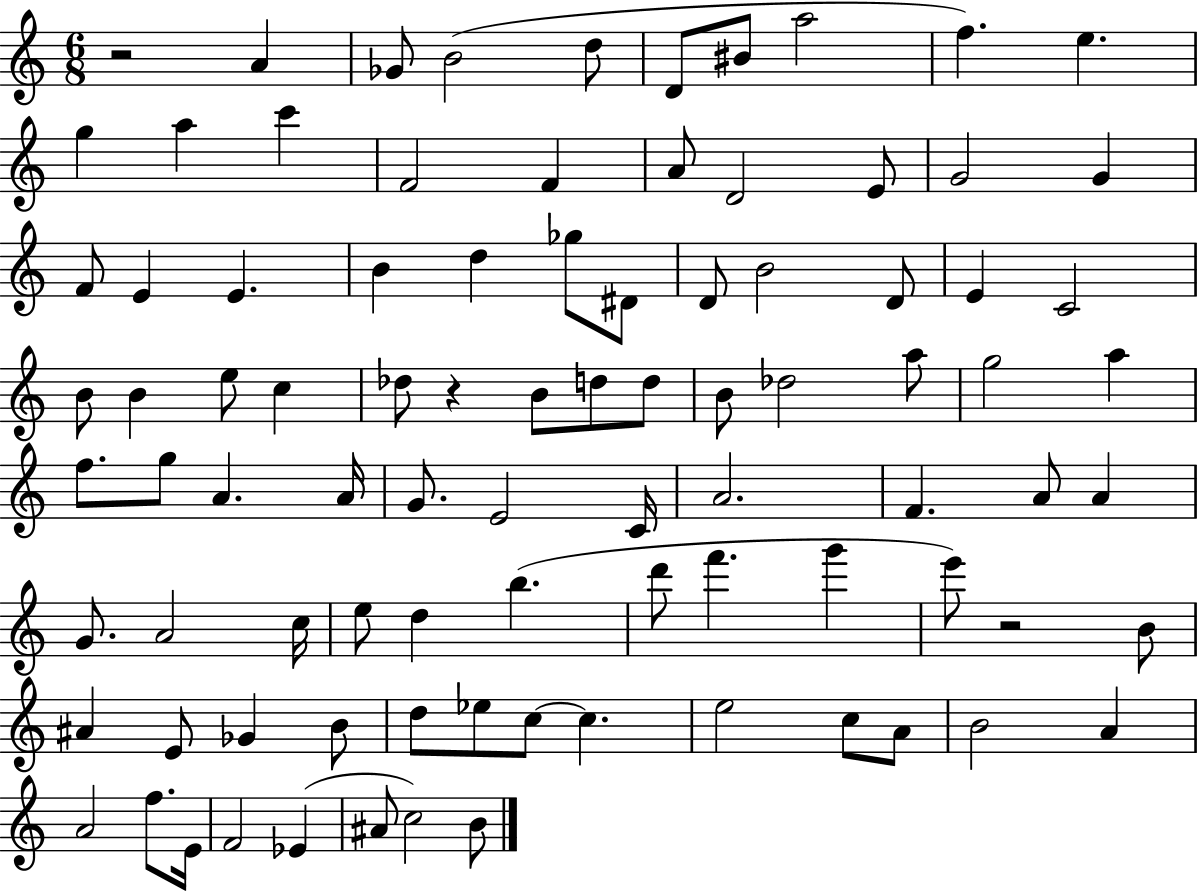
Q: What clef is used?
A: treble